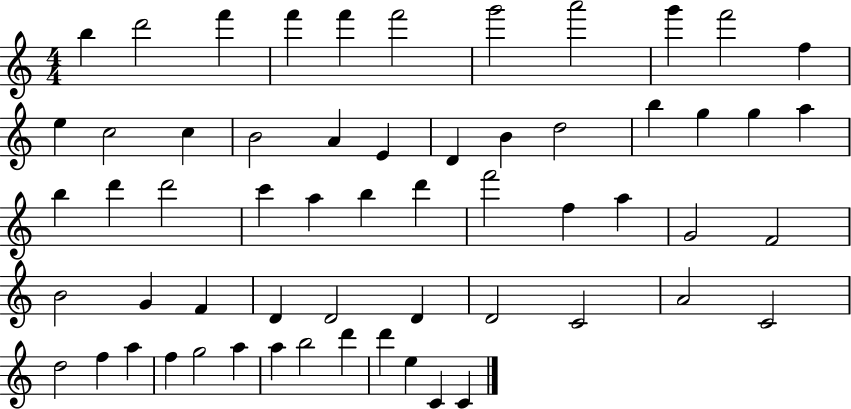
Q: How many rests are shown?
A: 0